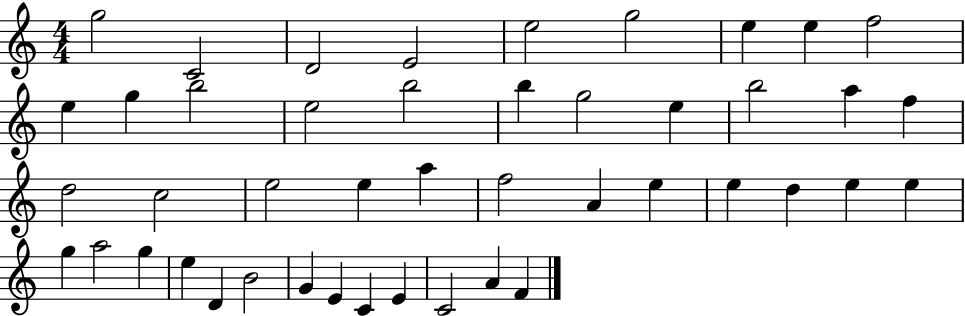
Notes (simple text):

G5/h C4/h D4/h E4/h E5/h G5/h E5/q E5/q F5/h E5/q G5/q B5/h E5/h B5/h B5/q G5/h E5/q B5/h A5/q F5/q D5/h C5/h E5/h E5/q A5/q F5/h A4/q E5/q E5/q D5/q E5/q E5/q G5/q A5/h G5/q E5/q D4/q B4/h G4/q E4/q C4/q E4/q C4/h A4/q F4/q